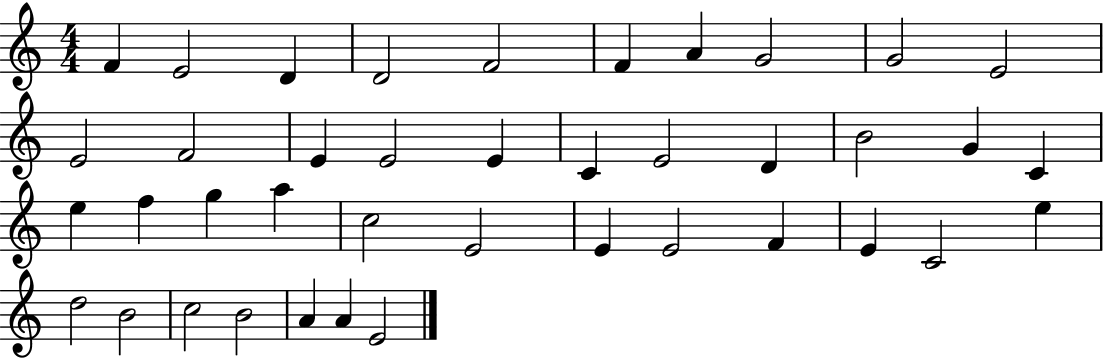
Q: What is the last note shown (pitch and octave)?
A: E4